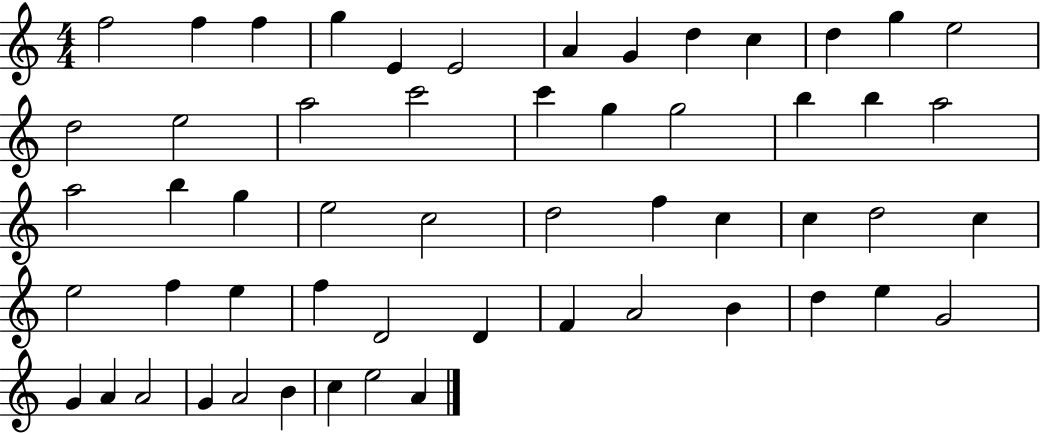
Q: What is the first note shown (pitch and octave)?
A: F5